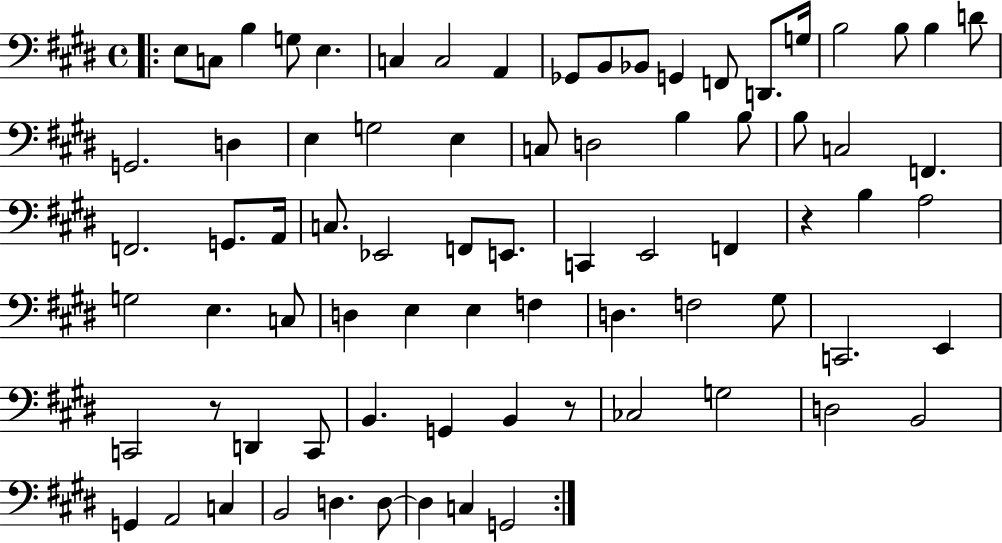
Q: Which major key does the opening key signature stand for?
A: E major